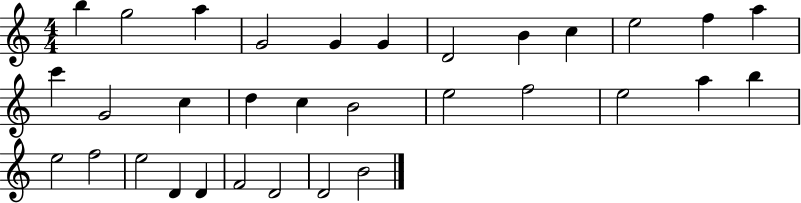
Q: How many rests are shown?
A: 0